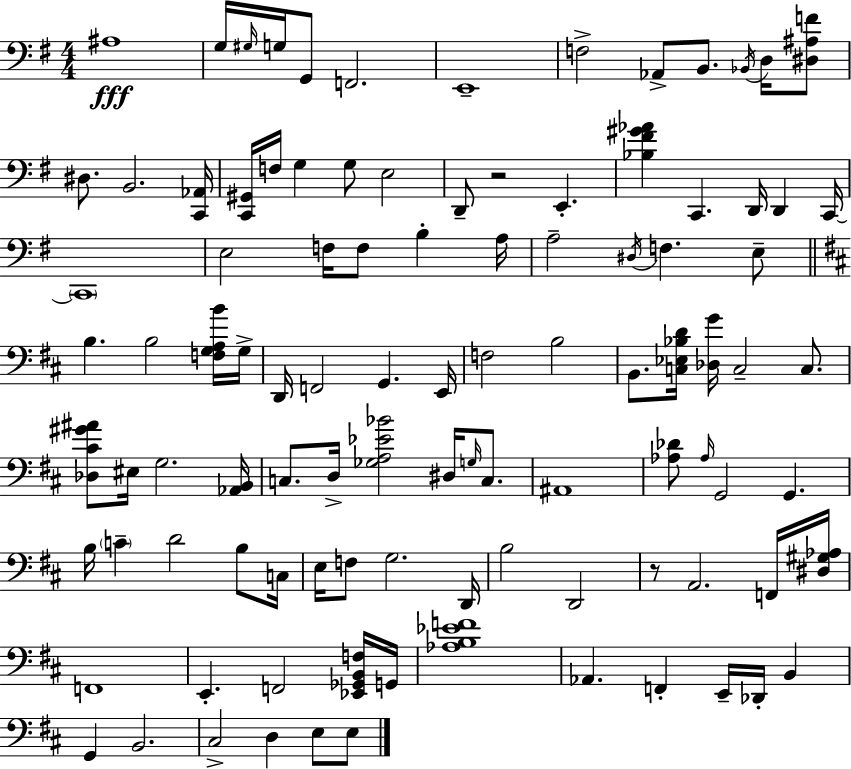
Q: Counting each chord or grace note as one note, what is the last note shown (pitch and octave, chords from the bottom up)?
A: E3